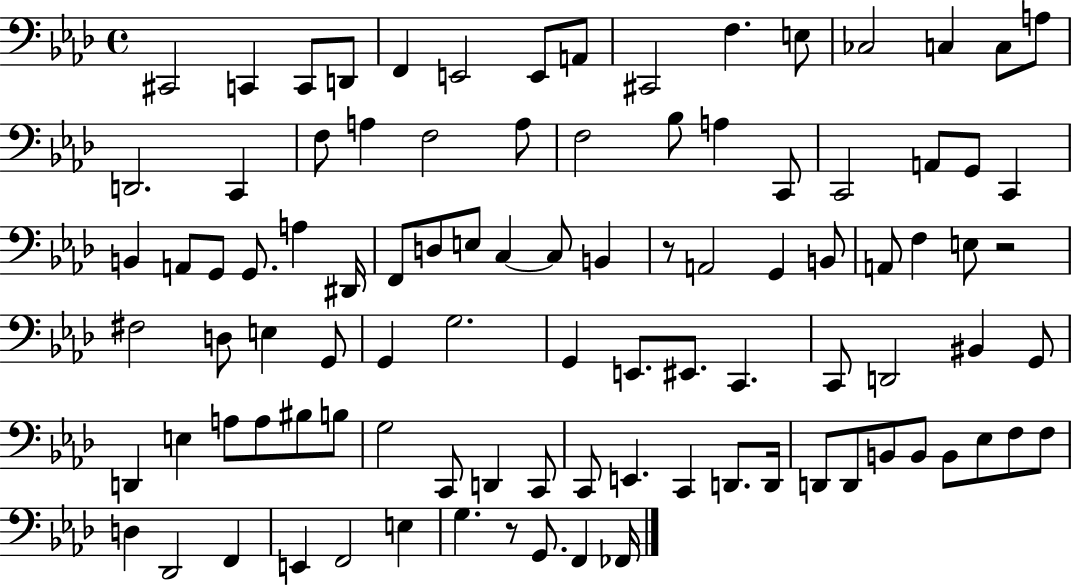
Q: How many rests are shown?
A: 3